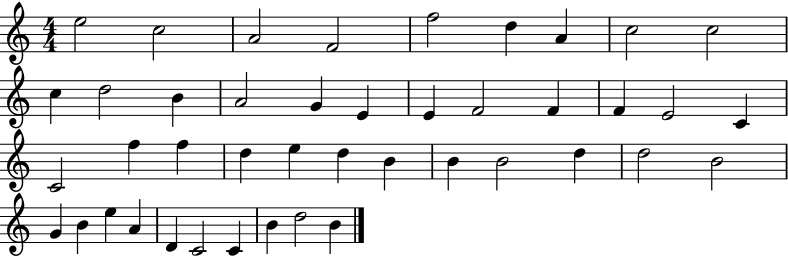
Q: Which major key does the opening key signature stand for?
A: C major